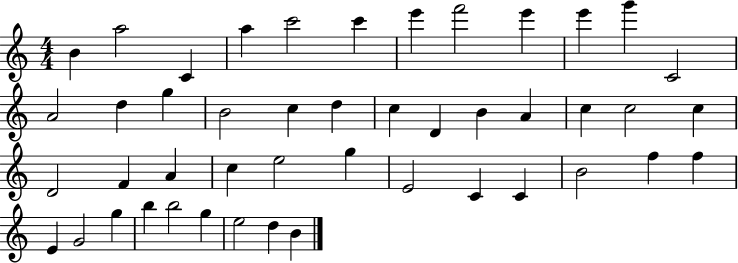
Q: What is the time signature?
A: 4/4